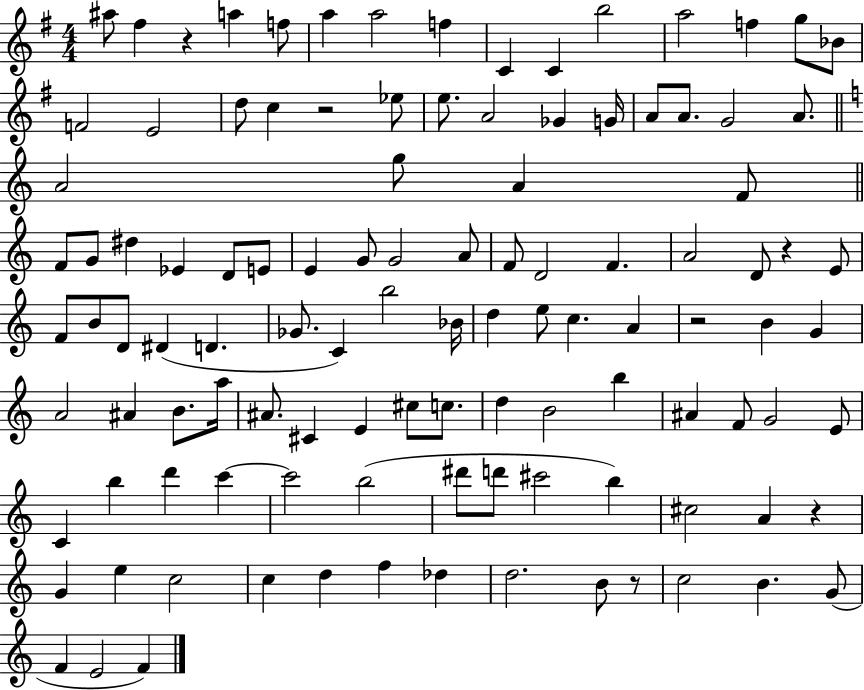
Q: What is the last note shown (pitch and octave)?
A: F4